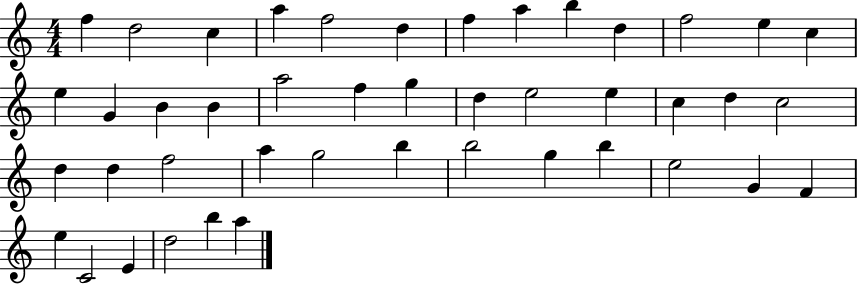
F5/q D5/h C5/q A5/q F5/h D5/q F5/q A5/q B5/q D5/q F5/h E5/q C5/q E5/q G4/q B4/q B4/q A5/h F5/q G5/q D5/q E5/h E5/q C5/q D5/q C5/h D5/q D5/q F5/h A5/q G5/h B5/q B5/h G5/q B5/q E5/h G4/q F4/q E5/q C4/h E4/q D5/h B5/q A5/q